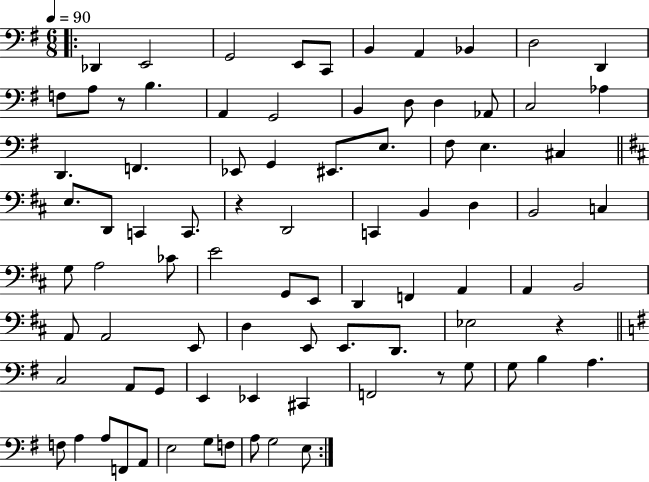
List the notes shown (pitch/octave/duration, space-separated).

Db2/q E2/h G2/h E2/e C2/e B2/q A2/q Bb2/q D3/h D2/q F3/e A3/e R/e B3/q. A2/q G2/h B2/q D3/e D3/q Ab2/e C3/h Ab3/q D2/q. F2/q. Eb2/e G2/q E#2/e. E3/e. F#3/e E3/q. C#3/q E3/e. D2/e C2/q C2/e. R/q D2/h C2/q B2/q D3/q B2/h C3/q G3/e A3/h Cb4/e E4/h G2/e E2/e D2/q F2/q A2/q A2/q B2/h A2/e A2/h E2/e D3/q E2/e E2/e. D2/e. Eb3/h R/q C3/h A2/e G2/e E2/q Eb2/q C#2/q F2/h R/e G3/e G3/e B3/q A3/q. F3/e A3/q A3/e F2/e A2/e E3/h G3/e F3/e A3/e G3/h E3/e